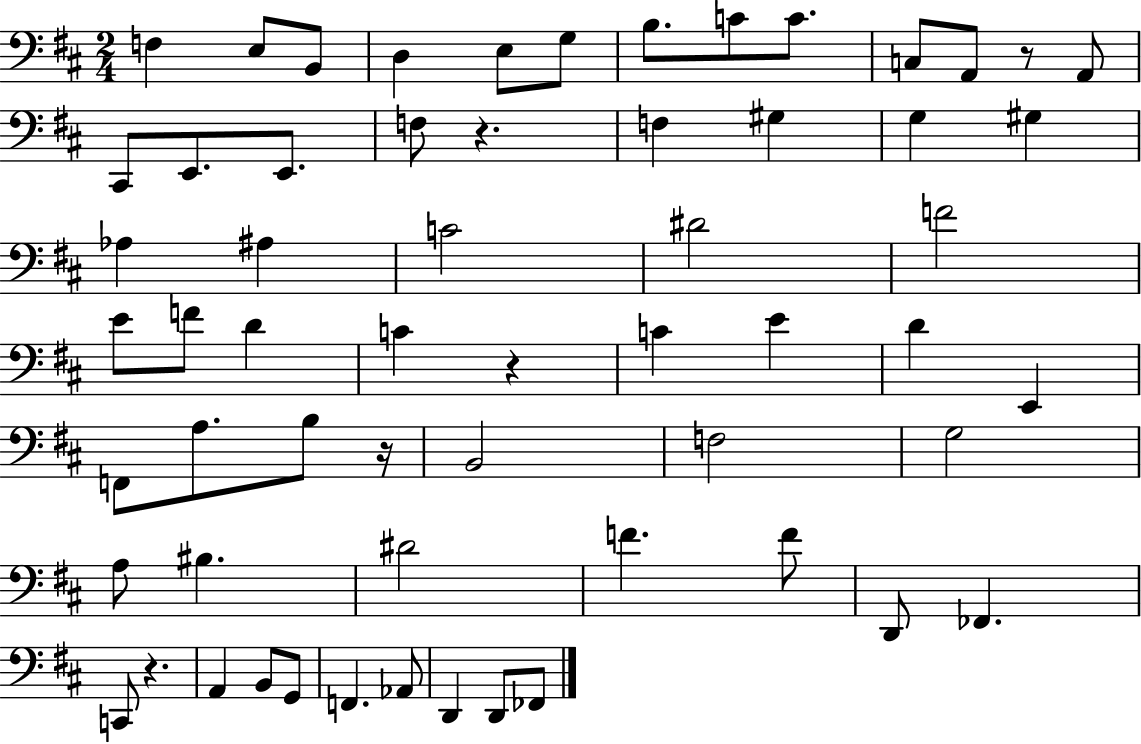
X:1
T:
M:2/4
L:1/8
K:D clef=bass
=F,2 E, B,, | D,2 E, G, | B,3/2 =C =C3/2 | =C, A,, z A,, |
C,, E,,3/2 E,,3/2 | =F, z3 | =F,2 ^G,2 | G,2 ^G,2 |
_A,2 ^A,2 | =C4 | ^D4 | =F4 |
E =F D2 | =C2 z2 | =C2 E2 | D2 E,,2 |
=F,, A,3/2 B, z/2 | B,,4 | =F,4 | G,4 |
A, ^B,3 | ^D4 | =F3 =F | D,, _F,,3 |
=C,, z3 | A,,2 B,, G,, | =F,,3 _A,, | D,,2 D,, _F,, |]